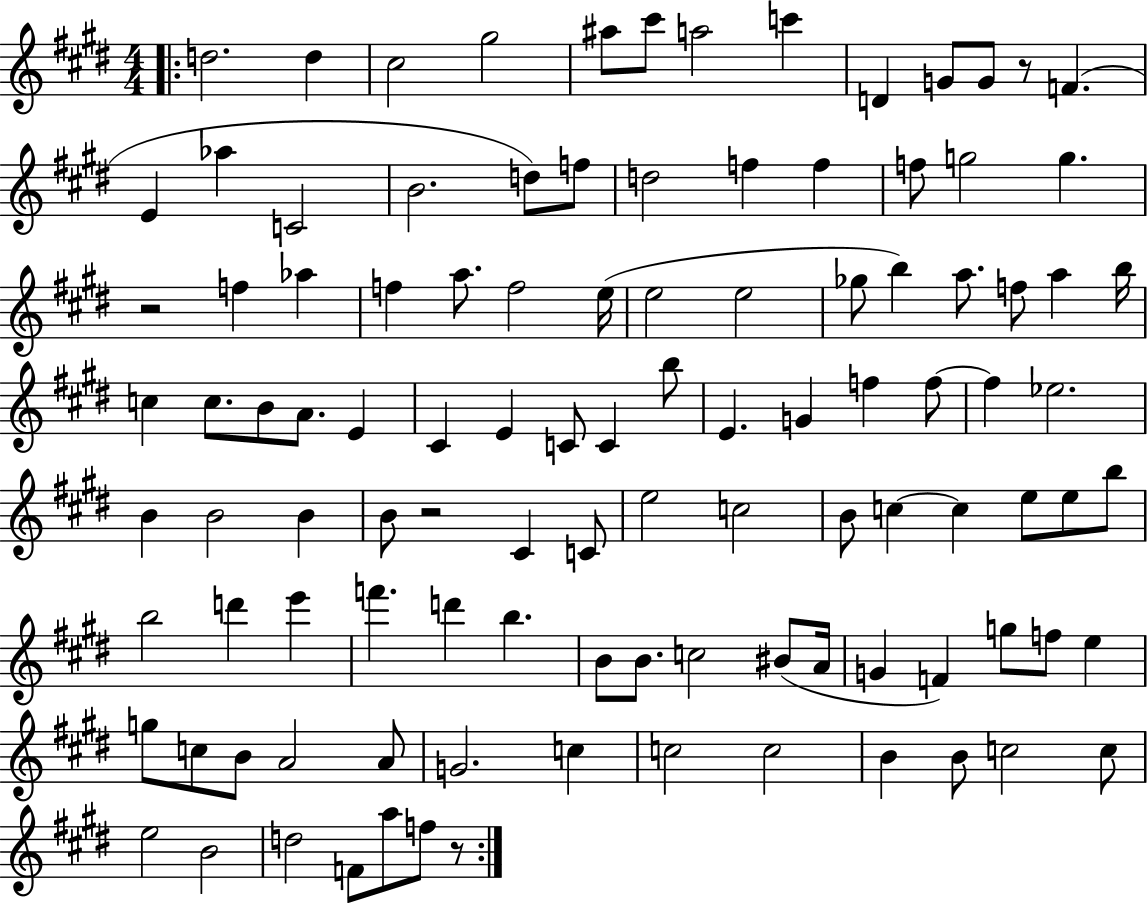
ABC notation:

X:1
T:
M:4/4
L:1/8
K:E
|: =d6 =d2 | c4 g4 | ^a c' =a4 =c'2 | =D2 =G =G z (=F3 |
E2 _a2 =C4 | B6 =d) =f | =d4 =f2 =f2 | =f =g4 =g3 |
z4 =f2 _a2 | =f2 a3/2 =f4 (e/2 | e4 e4 | _g b2) a3/2 =f a2 b/2 |
=c2 =c3/2 B A3/2 E2 | C2 E2 =C =C2 b | E3 =G2 =f2 =f- | =f2 _e6 |
B2 B4 B2 | B z4 C2 =C | e4 =c4 | B =c2- =c2 e e b |
b4 =d'2 e'2 | =f'3 =d'2 b3 | B B3/2 =c4 (^B A/2 | =G2 =F2) =g =f e2 |
=g =c B A4 A | =G6 =c2 | =c4 =c4 | B2 B =c4 =c |
e4 B4 | =d4 =F a =f z :|